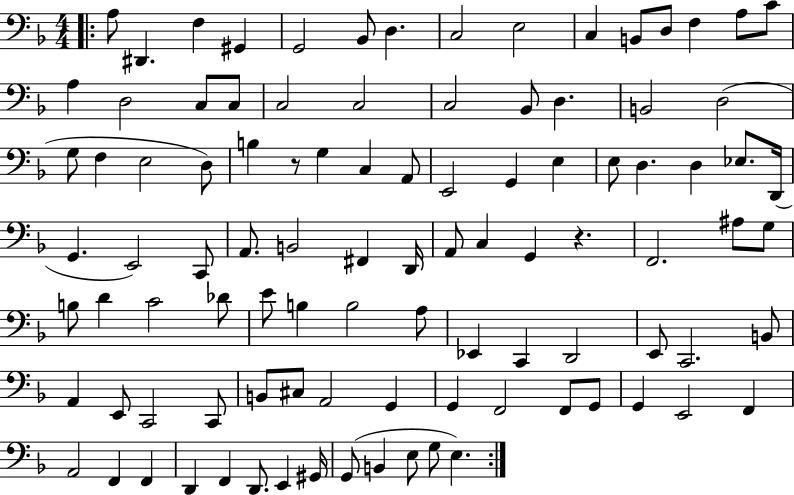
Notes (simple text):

A3/e D#2/q. F3/q G#2/q G2/h Bb2/e D3/q. C3/h E3/h C3/q B2/e D3/e F3/q A3/e C4/e A3/q D3/h C3/e C3/e C3/h C3/h C3/h Bb2/e D3/q. B2/h D3/h G3/e F3/q E3/h D3/e B3/q R/e G3/q C3/q A2/e E2/h G2/q E3/q E3/e D3/q. D3/q Eb3/e. D2/s G2/q. E2/h C2/e A2/e. B2/h F#2/q D2/s A2/e C3/q G2/q R/q. F2/h. A#3/e G3/e B3/e D4/q C4/h Db4/e E4/e B3/q B3/h A3/e Eb2/q C2/q D2/h E2/e C2/h. B2/e A2/q E2/e C2/h C2/e B2/e C#3/e A2/h G2/q G2/q F2/h F2/e G2/e G2/q E2/h F2/q A2/h F2/q F2/q D2/q F2/q D2/e. E2/q G#2/s G2/e B2/q E3/e G3/e E3/q.